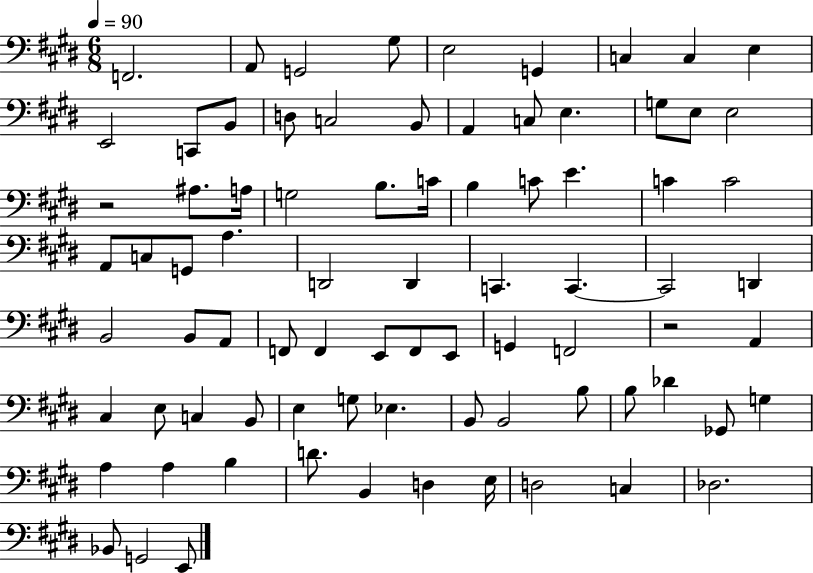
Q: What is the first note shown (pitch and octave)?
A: F2